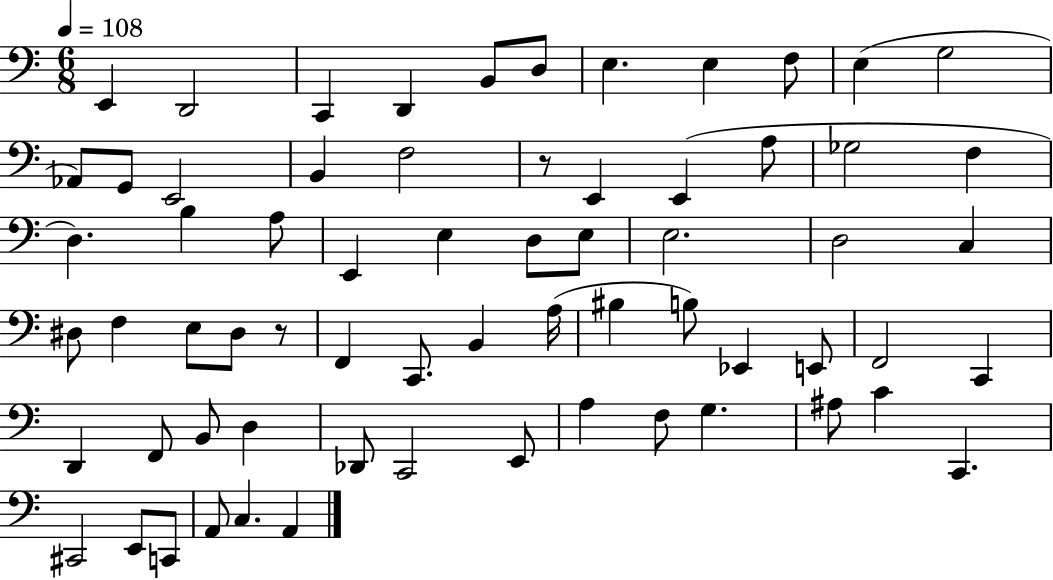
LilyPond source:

{
  \clef bass
  \numericTimeSignature
  \time 6/8
  \key c \major
  \tempo 4 = 108
  e,4 d,2 | c,4 d,4 b,8 d8 | e4. e4 f8 | e4( g2 | \break aes,8) g,8 e,2 | b,4 f2 | r8 e,4 e,4( a8 | ges2 f4 | \break d4.) b4 a8 | e,4 e4 d8 e8 | e2. | d2 c4 | \break dis8 f4 e8 dis8 r8 | f,4 c,8. b,4 a16( | bis4 b8) ees,4 e,8 | f,2 c,4 | \break d,4 f,8 b,8 d4 | des,8 c,2 e,8 | a4 f8 g4. | ais8 c'4 c,4. | \break cis,2 e,8 c,8 | a,8 c4. a,4 | \bar "|."
}